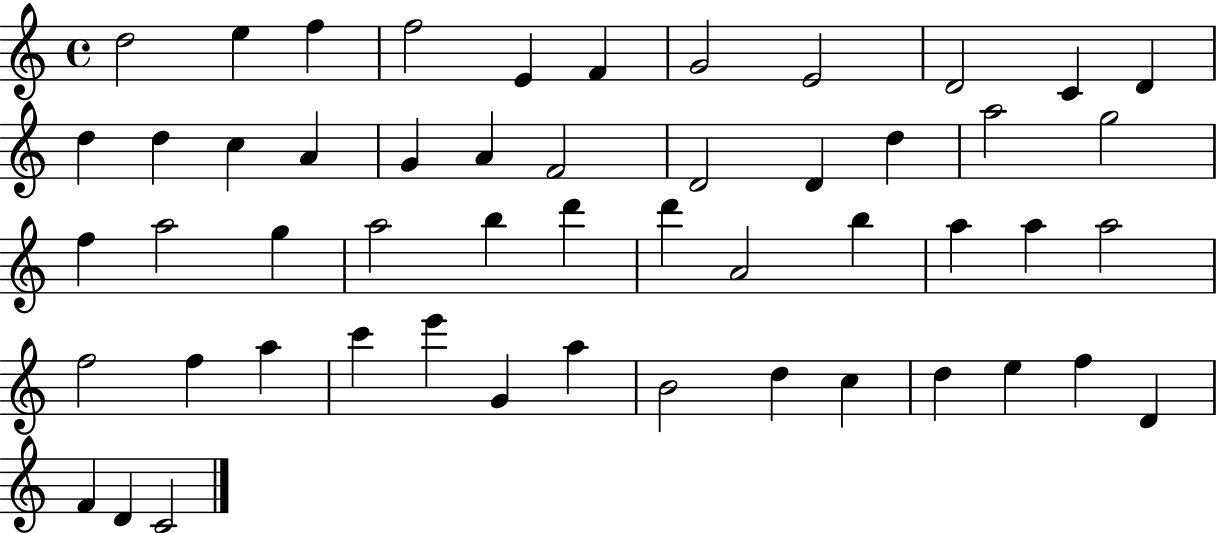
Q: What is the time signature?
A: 4/4